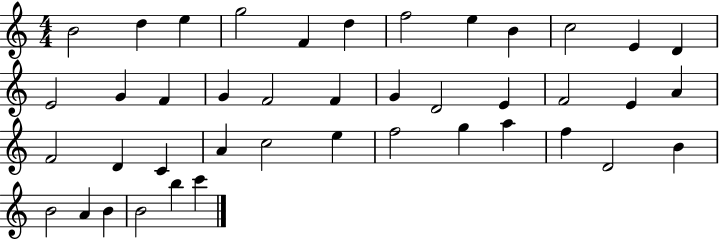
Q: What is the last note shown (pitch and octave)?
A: C6